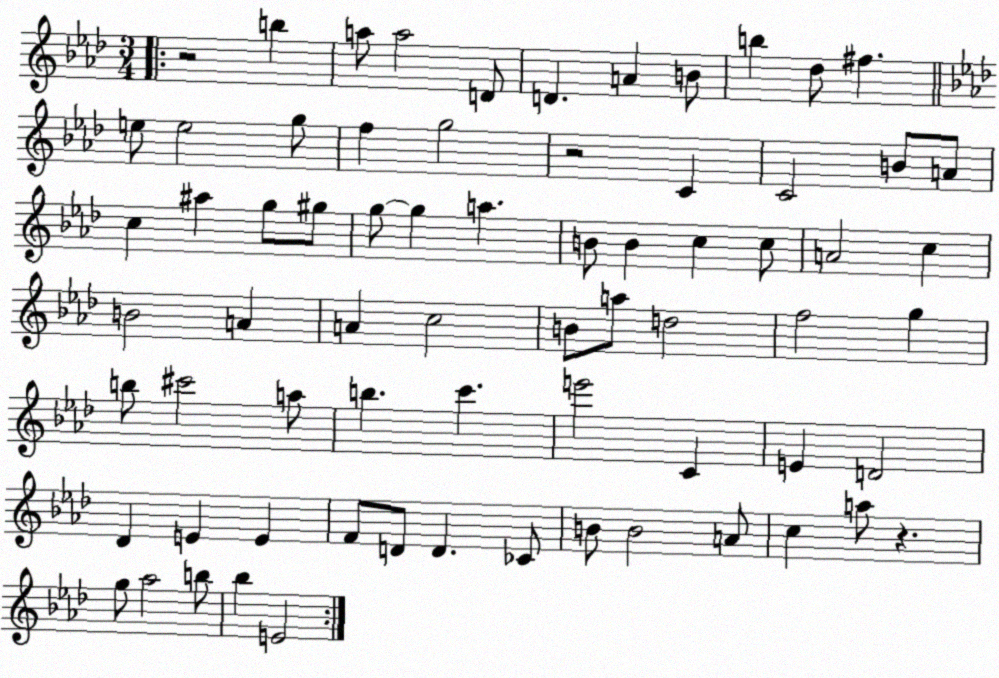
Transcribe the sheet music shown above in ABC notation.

X:1
T:
M:3/4
L:1/8
K:Ab
|: z4 =b2 | =a =a4 =D | =D3 =A2 =B | =b2 d ^f3 ||
K:Fm
=e =e4 g | f2 g4 | z4 C2 | C4 =B =A |
c2 ^a2 g ^g | g- g2 =a3 | =B =B2 c2 c | =A4 c2 |
=B4 =A2 | =A2 c4 | =B =a =d4 | f4 g2 |
=b ^c'4 =a | =b3 c'3 | =e'4 C2 | =E2 =D4 |
D2 =E2 =E2 | F =D =D3 _C | =B =B4 =A | c2 =a z3 |
g a4 =b | b2 =E4 :|